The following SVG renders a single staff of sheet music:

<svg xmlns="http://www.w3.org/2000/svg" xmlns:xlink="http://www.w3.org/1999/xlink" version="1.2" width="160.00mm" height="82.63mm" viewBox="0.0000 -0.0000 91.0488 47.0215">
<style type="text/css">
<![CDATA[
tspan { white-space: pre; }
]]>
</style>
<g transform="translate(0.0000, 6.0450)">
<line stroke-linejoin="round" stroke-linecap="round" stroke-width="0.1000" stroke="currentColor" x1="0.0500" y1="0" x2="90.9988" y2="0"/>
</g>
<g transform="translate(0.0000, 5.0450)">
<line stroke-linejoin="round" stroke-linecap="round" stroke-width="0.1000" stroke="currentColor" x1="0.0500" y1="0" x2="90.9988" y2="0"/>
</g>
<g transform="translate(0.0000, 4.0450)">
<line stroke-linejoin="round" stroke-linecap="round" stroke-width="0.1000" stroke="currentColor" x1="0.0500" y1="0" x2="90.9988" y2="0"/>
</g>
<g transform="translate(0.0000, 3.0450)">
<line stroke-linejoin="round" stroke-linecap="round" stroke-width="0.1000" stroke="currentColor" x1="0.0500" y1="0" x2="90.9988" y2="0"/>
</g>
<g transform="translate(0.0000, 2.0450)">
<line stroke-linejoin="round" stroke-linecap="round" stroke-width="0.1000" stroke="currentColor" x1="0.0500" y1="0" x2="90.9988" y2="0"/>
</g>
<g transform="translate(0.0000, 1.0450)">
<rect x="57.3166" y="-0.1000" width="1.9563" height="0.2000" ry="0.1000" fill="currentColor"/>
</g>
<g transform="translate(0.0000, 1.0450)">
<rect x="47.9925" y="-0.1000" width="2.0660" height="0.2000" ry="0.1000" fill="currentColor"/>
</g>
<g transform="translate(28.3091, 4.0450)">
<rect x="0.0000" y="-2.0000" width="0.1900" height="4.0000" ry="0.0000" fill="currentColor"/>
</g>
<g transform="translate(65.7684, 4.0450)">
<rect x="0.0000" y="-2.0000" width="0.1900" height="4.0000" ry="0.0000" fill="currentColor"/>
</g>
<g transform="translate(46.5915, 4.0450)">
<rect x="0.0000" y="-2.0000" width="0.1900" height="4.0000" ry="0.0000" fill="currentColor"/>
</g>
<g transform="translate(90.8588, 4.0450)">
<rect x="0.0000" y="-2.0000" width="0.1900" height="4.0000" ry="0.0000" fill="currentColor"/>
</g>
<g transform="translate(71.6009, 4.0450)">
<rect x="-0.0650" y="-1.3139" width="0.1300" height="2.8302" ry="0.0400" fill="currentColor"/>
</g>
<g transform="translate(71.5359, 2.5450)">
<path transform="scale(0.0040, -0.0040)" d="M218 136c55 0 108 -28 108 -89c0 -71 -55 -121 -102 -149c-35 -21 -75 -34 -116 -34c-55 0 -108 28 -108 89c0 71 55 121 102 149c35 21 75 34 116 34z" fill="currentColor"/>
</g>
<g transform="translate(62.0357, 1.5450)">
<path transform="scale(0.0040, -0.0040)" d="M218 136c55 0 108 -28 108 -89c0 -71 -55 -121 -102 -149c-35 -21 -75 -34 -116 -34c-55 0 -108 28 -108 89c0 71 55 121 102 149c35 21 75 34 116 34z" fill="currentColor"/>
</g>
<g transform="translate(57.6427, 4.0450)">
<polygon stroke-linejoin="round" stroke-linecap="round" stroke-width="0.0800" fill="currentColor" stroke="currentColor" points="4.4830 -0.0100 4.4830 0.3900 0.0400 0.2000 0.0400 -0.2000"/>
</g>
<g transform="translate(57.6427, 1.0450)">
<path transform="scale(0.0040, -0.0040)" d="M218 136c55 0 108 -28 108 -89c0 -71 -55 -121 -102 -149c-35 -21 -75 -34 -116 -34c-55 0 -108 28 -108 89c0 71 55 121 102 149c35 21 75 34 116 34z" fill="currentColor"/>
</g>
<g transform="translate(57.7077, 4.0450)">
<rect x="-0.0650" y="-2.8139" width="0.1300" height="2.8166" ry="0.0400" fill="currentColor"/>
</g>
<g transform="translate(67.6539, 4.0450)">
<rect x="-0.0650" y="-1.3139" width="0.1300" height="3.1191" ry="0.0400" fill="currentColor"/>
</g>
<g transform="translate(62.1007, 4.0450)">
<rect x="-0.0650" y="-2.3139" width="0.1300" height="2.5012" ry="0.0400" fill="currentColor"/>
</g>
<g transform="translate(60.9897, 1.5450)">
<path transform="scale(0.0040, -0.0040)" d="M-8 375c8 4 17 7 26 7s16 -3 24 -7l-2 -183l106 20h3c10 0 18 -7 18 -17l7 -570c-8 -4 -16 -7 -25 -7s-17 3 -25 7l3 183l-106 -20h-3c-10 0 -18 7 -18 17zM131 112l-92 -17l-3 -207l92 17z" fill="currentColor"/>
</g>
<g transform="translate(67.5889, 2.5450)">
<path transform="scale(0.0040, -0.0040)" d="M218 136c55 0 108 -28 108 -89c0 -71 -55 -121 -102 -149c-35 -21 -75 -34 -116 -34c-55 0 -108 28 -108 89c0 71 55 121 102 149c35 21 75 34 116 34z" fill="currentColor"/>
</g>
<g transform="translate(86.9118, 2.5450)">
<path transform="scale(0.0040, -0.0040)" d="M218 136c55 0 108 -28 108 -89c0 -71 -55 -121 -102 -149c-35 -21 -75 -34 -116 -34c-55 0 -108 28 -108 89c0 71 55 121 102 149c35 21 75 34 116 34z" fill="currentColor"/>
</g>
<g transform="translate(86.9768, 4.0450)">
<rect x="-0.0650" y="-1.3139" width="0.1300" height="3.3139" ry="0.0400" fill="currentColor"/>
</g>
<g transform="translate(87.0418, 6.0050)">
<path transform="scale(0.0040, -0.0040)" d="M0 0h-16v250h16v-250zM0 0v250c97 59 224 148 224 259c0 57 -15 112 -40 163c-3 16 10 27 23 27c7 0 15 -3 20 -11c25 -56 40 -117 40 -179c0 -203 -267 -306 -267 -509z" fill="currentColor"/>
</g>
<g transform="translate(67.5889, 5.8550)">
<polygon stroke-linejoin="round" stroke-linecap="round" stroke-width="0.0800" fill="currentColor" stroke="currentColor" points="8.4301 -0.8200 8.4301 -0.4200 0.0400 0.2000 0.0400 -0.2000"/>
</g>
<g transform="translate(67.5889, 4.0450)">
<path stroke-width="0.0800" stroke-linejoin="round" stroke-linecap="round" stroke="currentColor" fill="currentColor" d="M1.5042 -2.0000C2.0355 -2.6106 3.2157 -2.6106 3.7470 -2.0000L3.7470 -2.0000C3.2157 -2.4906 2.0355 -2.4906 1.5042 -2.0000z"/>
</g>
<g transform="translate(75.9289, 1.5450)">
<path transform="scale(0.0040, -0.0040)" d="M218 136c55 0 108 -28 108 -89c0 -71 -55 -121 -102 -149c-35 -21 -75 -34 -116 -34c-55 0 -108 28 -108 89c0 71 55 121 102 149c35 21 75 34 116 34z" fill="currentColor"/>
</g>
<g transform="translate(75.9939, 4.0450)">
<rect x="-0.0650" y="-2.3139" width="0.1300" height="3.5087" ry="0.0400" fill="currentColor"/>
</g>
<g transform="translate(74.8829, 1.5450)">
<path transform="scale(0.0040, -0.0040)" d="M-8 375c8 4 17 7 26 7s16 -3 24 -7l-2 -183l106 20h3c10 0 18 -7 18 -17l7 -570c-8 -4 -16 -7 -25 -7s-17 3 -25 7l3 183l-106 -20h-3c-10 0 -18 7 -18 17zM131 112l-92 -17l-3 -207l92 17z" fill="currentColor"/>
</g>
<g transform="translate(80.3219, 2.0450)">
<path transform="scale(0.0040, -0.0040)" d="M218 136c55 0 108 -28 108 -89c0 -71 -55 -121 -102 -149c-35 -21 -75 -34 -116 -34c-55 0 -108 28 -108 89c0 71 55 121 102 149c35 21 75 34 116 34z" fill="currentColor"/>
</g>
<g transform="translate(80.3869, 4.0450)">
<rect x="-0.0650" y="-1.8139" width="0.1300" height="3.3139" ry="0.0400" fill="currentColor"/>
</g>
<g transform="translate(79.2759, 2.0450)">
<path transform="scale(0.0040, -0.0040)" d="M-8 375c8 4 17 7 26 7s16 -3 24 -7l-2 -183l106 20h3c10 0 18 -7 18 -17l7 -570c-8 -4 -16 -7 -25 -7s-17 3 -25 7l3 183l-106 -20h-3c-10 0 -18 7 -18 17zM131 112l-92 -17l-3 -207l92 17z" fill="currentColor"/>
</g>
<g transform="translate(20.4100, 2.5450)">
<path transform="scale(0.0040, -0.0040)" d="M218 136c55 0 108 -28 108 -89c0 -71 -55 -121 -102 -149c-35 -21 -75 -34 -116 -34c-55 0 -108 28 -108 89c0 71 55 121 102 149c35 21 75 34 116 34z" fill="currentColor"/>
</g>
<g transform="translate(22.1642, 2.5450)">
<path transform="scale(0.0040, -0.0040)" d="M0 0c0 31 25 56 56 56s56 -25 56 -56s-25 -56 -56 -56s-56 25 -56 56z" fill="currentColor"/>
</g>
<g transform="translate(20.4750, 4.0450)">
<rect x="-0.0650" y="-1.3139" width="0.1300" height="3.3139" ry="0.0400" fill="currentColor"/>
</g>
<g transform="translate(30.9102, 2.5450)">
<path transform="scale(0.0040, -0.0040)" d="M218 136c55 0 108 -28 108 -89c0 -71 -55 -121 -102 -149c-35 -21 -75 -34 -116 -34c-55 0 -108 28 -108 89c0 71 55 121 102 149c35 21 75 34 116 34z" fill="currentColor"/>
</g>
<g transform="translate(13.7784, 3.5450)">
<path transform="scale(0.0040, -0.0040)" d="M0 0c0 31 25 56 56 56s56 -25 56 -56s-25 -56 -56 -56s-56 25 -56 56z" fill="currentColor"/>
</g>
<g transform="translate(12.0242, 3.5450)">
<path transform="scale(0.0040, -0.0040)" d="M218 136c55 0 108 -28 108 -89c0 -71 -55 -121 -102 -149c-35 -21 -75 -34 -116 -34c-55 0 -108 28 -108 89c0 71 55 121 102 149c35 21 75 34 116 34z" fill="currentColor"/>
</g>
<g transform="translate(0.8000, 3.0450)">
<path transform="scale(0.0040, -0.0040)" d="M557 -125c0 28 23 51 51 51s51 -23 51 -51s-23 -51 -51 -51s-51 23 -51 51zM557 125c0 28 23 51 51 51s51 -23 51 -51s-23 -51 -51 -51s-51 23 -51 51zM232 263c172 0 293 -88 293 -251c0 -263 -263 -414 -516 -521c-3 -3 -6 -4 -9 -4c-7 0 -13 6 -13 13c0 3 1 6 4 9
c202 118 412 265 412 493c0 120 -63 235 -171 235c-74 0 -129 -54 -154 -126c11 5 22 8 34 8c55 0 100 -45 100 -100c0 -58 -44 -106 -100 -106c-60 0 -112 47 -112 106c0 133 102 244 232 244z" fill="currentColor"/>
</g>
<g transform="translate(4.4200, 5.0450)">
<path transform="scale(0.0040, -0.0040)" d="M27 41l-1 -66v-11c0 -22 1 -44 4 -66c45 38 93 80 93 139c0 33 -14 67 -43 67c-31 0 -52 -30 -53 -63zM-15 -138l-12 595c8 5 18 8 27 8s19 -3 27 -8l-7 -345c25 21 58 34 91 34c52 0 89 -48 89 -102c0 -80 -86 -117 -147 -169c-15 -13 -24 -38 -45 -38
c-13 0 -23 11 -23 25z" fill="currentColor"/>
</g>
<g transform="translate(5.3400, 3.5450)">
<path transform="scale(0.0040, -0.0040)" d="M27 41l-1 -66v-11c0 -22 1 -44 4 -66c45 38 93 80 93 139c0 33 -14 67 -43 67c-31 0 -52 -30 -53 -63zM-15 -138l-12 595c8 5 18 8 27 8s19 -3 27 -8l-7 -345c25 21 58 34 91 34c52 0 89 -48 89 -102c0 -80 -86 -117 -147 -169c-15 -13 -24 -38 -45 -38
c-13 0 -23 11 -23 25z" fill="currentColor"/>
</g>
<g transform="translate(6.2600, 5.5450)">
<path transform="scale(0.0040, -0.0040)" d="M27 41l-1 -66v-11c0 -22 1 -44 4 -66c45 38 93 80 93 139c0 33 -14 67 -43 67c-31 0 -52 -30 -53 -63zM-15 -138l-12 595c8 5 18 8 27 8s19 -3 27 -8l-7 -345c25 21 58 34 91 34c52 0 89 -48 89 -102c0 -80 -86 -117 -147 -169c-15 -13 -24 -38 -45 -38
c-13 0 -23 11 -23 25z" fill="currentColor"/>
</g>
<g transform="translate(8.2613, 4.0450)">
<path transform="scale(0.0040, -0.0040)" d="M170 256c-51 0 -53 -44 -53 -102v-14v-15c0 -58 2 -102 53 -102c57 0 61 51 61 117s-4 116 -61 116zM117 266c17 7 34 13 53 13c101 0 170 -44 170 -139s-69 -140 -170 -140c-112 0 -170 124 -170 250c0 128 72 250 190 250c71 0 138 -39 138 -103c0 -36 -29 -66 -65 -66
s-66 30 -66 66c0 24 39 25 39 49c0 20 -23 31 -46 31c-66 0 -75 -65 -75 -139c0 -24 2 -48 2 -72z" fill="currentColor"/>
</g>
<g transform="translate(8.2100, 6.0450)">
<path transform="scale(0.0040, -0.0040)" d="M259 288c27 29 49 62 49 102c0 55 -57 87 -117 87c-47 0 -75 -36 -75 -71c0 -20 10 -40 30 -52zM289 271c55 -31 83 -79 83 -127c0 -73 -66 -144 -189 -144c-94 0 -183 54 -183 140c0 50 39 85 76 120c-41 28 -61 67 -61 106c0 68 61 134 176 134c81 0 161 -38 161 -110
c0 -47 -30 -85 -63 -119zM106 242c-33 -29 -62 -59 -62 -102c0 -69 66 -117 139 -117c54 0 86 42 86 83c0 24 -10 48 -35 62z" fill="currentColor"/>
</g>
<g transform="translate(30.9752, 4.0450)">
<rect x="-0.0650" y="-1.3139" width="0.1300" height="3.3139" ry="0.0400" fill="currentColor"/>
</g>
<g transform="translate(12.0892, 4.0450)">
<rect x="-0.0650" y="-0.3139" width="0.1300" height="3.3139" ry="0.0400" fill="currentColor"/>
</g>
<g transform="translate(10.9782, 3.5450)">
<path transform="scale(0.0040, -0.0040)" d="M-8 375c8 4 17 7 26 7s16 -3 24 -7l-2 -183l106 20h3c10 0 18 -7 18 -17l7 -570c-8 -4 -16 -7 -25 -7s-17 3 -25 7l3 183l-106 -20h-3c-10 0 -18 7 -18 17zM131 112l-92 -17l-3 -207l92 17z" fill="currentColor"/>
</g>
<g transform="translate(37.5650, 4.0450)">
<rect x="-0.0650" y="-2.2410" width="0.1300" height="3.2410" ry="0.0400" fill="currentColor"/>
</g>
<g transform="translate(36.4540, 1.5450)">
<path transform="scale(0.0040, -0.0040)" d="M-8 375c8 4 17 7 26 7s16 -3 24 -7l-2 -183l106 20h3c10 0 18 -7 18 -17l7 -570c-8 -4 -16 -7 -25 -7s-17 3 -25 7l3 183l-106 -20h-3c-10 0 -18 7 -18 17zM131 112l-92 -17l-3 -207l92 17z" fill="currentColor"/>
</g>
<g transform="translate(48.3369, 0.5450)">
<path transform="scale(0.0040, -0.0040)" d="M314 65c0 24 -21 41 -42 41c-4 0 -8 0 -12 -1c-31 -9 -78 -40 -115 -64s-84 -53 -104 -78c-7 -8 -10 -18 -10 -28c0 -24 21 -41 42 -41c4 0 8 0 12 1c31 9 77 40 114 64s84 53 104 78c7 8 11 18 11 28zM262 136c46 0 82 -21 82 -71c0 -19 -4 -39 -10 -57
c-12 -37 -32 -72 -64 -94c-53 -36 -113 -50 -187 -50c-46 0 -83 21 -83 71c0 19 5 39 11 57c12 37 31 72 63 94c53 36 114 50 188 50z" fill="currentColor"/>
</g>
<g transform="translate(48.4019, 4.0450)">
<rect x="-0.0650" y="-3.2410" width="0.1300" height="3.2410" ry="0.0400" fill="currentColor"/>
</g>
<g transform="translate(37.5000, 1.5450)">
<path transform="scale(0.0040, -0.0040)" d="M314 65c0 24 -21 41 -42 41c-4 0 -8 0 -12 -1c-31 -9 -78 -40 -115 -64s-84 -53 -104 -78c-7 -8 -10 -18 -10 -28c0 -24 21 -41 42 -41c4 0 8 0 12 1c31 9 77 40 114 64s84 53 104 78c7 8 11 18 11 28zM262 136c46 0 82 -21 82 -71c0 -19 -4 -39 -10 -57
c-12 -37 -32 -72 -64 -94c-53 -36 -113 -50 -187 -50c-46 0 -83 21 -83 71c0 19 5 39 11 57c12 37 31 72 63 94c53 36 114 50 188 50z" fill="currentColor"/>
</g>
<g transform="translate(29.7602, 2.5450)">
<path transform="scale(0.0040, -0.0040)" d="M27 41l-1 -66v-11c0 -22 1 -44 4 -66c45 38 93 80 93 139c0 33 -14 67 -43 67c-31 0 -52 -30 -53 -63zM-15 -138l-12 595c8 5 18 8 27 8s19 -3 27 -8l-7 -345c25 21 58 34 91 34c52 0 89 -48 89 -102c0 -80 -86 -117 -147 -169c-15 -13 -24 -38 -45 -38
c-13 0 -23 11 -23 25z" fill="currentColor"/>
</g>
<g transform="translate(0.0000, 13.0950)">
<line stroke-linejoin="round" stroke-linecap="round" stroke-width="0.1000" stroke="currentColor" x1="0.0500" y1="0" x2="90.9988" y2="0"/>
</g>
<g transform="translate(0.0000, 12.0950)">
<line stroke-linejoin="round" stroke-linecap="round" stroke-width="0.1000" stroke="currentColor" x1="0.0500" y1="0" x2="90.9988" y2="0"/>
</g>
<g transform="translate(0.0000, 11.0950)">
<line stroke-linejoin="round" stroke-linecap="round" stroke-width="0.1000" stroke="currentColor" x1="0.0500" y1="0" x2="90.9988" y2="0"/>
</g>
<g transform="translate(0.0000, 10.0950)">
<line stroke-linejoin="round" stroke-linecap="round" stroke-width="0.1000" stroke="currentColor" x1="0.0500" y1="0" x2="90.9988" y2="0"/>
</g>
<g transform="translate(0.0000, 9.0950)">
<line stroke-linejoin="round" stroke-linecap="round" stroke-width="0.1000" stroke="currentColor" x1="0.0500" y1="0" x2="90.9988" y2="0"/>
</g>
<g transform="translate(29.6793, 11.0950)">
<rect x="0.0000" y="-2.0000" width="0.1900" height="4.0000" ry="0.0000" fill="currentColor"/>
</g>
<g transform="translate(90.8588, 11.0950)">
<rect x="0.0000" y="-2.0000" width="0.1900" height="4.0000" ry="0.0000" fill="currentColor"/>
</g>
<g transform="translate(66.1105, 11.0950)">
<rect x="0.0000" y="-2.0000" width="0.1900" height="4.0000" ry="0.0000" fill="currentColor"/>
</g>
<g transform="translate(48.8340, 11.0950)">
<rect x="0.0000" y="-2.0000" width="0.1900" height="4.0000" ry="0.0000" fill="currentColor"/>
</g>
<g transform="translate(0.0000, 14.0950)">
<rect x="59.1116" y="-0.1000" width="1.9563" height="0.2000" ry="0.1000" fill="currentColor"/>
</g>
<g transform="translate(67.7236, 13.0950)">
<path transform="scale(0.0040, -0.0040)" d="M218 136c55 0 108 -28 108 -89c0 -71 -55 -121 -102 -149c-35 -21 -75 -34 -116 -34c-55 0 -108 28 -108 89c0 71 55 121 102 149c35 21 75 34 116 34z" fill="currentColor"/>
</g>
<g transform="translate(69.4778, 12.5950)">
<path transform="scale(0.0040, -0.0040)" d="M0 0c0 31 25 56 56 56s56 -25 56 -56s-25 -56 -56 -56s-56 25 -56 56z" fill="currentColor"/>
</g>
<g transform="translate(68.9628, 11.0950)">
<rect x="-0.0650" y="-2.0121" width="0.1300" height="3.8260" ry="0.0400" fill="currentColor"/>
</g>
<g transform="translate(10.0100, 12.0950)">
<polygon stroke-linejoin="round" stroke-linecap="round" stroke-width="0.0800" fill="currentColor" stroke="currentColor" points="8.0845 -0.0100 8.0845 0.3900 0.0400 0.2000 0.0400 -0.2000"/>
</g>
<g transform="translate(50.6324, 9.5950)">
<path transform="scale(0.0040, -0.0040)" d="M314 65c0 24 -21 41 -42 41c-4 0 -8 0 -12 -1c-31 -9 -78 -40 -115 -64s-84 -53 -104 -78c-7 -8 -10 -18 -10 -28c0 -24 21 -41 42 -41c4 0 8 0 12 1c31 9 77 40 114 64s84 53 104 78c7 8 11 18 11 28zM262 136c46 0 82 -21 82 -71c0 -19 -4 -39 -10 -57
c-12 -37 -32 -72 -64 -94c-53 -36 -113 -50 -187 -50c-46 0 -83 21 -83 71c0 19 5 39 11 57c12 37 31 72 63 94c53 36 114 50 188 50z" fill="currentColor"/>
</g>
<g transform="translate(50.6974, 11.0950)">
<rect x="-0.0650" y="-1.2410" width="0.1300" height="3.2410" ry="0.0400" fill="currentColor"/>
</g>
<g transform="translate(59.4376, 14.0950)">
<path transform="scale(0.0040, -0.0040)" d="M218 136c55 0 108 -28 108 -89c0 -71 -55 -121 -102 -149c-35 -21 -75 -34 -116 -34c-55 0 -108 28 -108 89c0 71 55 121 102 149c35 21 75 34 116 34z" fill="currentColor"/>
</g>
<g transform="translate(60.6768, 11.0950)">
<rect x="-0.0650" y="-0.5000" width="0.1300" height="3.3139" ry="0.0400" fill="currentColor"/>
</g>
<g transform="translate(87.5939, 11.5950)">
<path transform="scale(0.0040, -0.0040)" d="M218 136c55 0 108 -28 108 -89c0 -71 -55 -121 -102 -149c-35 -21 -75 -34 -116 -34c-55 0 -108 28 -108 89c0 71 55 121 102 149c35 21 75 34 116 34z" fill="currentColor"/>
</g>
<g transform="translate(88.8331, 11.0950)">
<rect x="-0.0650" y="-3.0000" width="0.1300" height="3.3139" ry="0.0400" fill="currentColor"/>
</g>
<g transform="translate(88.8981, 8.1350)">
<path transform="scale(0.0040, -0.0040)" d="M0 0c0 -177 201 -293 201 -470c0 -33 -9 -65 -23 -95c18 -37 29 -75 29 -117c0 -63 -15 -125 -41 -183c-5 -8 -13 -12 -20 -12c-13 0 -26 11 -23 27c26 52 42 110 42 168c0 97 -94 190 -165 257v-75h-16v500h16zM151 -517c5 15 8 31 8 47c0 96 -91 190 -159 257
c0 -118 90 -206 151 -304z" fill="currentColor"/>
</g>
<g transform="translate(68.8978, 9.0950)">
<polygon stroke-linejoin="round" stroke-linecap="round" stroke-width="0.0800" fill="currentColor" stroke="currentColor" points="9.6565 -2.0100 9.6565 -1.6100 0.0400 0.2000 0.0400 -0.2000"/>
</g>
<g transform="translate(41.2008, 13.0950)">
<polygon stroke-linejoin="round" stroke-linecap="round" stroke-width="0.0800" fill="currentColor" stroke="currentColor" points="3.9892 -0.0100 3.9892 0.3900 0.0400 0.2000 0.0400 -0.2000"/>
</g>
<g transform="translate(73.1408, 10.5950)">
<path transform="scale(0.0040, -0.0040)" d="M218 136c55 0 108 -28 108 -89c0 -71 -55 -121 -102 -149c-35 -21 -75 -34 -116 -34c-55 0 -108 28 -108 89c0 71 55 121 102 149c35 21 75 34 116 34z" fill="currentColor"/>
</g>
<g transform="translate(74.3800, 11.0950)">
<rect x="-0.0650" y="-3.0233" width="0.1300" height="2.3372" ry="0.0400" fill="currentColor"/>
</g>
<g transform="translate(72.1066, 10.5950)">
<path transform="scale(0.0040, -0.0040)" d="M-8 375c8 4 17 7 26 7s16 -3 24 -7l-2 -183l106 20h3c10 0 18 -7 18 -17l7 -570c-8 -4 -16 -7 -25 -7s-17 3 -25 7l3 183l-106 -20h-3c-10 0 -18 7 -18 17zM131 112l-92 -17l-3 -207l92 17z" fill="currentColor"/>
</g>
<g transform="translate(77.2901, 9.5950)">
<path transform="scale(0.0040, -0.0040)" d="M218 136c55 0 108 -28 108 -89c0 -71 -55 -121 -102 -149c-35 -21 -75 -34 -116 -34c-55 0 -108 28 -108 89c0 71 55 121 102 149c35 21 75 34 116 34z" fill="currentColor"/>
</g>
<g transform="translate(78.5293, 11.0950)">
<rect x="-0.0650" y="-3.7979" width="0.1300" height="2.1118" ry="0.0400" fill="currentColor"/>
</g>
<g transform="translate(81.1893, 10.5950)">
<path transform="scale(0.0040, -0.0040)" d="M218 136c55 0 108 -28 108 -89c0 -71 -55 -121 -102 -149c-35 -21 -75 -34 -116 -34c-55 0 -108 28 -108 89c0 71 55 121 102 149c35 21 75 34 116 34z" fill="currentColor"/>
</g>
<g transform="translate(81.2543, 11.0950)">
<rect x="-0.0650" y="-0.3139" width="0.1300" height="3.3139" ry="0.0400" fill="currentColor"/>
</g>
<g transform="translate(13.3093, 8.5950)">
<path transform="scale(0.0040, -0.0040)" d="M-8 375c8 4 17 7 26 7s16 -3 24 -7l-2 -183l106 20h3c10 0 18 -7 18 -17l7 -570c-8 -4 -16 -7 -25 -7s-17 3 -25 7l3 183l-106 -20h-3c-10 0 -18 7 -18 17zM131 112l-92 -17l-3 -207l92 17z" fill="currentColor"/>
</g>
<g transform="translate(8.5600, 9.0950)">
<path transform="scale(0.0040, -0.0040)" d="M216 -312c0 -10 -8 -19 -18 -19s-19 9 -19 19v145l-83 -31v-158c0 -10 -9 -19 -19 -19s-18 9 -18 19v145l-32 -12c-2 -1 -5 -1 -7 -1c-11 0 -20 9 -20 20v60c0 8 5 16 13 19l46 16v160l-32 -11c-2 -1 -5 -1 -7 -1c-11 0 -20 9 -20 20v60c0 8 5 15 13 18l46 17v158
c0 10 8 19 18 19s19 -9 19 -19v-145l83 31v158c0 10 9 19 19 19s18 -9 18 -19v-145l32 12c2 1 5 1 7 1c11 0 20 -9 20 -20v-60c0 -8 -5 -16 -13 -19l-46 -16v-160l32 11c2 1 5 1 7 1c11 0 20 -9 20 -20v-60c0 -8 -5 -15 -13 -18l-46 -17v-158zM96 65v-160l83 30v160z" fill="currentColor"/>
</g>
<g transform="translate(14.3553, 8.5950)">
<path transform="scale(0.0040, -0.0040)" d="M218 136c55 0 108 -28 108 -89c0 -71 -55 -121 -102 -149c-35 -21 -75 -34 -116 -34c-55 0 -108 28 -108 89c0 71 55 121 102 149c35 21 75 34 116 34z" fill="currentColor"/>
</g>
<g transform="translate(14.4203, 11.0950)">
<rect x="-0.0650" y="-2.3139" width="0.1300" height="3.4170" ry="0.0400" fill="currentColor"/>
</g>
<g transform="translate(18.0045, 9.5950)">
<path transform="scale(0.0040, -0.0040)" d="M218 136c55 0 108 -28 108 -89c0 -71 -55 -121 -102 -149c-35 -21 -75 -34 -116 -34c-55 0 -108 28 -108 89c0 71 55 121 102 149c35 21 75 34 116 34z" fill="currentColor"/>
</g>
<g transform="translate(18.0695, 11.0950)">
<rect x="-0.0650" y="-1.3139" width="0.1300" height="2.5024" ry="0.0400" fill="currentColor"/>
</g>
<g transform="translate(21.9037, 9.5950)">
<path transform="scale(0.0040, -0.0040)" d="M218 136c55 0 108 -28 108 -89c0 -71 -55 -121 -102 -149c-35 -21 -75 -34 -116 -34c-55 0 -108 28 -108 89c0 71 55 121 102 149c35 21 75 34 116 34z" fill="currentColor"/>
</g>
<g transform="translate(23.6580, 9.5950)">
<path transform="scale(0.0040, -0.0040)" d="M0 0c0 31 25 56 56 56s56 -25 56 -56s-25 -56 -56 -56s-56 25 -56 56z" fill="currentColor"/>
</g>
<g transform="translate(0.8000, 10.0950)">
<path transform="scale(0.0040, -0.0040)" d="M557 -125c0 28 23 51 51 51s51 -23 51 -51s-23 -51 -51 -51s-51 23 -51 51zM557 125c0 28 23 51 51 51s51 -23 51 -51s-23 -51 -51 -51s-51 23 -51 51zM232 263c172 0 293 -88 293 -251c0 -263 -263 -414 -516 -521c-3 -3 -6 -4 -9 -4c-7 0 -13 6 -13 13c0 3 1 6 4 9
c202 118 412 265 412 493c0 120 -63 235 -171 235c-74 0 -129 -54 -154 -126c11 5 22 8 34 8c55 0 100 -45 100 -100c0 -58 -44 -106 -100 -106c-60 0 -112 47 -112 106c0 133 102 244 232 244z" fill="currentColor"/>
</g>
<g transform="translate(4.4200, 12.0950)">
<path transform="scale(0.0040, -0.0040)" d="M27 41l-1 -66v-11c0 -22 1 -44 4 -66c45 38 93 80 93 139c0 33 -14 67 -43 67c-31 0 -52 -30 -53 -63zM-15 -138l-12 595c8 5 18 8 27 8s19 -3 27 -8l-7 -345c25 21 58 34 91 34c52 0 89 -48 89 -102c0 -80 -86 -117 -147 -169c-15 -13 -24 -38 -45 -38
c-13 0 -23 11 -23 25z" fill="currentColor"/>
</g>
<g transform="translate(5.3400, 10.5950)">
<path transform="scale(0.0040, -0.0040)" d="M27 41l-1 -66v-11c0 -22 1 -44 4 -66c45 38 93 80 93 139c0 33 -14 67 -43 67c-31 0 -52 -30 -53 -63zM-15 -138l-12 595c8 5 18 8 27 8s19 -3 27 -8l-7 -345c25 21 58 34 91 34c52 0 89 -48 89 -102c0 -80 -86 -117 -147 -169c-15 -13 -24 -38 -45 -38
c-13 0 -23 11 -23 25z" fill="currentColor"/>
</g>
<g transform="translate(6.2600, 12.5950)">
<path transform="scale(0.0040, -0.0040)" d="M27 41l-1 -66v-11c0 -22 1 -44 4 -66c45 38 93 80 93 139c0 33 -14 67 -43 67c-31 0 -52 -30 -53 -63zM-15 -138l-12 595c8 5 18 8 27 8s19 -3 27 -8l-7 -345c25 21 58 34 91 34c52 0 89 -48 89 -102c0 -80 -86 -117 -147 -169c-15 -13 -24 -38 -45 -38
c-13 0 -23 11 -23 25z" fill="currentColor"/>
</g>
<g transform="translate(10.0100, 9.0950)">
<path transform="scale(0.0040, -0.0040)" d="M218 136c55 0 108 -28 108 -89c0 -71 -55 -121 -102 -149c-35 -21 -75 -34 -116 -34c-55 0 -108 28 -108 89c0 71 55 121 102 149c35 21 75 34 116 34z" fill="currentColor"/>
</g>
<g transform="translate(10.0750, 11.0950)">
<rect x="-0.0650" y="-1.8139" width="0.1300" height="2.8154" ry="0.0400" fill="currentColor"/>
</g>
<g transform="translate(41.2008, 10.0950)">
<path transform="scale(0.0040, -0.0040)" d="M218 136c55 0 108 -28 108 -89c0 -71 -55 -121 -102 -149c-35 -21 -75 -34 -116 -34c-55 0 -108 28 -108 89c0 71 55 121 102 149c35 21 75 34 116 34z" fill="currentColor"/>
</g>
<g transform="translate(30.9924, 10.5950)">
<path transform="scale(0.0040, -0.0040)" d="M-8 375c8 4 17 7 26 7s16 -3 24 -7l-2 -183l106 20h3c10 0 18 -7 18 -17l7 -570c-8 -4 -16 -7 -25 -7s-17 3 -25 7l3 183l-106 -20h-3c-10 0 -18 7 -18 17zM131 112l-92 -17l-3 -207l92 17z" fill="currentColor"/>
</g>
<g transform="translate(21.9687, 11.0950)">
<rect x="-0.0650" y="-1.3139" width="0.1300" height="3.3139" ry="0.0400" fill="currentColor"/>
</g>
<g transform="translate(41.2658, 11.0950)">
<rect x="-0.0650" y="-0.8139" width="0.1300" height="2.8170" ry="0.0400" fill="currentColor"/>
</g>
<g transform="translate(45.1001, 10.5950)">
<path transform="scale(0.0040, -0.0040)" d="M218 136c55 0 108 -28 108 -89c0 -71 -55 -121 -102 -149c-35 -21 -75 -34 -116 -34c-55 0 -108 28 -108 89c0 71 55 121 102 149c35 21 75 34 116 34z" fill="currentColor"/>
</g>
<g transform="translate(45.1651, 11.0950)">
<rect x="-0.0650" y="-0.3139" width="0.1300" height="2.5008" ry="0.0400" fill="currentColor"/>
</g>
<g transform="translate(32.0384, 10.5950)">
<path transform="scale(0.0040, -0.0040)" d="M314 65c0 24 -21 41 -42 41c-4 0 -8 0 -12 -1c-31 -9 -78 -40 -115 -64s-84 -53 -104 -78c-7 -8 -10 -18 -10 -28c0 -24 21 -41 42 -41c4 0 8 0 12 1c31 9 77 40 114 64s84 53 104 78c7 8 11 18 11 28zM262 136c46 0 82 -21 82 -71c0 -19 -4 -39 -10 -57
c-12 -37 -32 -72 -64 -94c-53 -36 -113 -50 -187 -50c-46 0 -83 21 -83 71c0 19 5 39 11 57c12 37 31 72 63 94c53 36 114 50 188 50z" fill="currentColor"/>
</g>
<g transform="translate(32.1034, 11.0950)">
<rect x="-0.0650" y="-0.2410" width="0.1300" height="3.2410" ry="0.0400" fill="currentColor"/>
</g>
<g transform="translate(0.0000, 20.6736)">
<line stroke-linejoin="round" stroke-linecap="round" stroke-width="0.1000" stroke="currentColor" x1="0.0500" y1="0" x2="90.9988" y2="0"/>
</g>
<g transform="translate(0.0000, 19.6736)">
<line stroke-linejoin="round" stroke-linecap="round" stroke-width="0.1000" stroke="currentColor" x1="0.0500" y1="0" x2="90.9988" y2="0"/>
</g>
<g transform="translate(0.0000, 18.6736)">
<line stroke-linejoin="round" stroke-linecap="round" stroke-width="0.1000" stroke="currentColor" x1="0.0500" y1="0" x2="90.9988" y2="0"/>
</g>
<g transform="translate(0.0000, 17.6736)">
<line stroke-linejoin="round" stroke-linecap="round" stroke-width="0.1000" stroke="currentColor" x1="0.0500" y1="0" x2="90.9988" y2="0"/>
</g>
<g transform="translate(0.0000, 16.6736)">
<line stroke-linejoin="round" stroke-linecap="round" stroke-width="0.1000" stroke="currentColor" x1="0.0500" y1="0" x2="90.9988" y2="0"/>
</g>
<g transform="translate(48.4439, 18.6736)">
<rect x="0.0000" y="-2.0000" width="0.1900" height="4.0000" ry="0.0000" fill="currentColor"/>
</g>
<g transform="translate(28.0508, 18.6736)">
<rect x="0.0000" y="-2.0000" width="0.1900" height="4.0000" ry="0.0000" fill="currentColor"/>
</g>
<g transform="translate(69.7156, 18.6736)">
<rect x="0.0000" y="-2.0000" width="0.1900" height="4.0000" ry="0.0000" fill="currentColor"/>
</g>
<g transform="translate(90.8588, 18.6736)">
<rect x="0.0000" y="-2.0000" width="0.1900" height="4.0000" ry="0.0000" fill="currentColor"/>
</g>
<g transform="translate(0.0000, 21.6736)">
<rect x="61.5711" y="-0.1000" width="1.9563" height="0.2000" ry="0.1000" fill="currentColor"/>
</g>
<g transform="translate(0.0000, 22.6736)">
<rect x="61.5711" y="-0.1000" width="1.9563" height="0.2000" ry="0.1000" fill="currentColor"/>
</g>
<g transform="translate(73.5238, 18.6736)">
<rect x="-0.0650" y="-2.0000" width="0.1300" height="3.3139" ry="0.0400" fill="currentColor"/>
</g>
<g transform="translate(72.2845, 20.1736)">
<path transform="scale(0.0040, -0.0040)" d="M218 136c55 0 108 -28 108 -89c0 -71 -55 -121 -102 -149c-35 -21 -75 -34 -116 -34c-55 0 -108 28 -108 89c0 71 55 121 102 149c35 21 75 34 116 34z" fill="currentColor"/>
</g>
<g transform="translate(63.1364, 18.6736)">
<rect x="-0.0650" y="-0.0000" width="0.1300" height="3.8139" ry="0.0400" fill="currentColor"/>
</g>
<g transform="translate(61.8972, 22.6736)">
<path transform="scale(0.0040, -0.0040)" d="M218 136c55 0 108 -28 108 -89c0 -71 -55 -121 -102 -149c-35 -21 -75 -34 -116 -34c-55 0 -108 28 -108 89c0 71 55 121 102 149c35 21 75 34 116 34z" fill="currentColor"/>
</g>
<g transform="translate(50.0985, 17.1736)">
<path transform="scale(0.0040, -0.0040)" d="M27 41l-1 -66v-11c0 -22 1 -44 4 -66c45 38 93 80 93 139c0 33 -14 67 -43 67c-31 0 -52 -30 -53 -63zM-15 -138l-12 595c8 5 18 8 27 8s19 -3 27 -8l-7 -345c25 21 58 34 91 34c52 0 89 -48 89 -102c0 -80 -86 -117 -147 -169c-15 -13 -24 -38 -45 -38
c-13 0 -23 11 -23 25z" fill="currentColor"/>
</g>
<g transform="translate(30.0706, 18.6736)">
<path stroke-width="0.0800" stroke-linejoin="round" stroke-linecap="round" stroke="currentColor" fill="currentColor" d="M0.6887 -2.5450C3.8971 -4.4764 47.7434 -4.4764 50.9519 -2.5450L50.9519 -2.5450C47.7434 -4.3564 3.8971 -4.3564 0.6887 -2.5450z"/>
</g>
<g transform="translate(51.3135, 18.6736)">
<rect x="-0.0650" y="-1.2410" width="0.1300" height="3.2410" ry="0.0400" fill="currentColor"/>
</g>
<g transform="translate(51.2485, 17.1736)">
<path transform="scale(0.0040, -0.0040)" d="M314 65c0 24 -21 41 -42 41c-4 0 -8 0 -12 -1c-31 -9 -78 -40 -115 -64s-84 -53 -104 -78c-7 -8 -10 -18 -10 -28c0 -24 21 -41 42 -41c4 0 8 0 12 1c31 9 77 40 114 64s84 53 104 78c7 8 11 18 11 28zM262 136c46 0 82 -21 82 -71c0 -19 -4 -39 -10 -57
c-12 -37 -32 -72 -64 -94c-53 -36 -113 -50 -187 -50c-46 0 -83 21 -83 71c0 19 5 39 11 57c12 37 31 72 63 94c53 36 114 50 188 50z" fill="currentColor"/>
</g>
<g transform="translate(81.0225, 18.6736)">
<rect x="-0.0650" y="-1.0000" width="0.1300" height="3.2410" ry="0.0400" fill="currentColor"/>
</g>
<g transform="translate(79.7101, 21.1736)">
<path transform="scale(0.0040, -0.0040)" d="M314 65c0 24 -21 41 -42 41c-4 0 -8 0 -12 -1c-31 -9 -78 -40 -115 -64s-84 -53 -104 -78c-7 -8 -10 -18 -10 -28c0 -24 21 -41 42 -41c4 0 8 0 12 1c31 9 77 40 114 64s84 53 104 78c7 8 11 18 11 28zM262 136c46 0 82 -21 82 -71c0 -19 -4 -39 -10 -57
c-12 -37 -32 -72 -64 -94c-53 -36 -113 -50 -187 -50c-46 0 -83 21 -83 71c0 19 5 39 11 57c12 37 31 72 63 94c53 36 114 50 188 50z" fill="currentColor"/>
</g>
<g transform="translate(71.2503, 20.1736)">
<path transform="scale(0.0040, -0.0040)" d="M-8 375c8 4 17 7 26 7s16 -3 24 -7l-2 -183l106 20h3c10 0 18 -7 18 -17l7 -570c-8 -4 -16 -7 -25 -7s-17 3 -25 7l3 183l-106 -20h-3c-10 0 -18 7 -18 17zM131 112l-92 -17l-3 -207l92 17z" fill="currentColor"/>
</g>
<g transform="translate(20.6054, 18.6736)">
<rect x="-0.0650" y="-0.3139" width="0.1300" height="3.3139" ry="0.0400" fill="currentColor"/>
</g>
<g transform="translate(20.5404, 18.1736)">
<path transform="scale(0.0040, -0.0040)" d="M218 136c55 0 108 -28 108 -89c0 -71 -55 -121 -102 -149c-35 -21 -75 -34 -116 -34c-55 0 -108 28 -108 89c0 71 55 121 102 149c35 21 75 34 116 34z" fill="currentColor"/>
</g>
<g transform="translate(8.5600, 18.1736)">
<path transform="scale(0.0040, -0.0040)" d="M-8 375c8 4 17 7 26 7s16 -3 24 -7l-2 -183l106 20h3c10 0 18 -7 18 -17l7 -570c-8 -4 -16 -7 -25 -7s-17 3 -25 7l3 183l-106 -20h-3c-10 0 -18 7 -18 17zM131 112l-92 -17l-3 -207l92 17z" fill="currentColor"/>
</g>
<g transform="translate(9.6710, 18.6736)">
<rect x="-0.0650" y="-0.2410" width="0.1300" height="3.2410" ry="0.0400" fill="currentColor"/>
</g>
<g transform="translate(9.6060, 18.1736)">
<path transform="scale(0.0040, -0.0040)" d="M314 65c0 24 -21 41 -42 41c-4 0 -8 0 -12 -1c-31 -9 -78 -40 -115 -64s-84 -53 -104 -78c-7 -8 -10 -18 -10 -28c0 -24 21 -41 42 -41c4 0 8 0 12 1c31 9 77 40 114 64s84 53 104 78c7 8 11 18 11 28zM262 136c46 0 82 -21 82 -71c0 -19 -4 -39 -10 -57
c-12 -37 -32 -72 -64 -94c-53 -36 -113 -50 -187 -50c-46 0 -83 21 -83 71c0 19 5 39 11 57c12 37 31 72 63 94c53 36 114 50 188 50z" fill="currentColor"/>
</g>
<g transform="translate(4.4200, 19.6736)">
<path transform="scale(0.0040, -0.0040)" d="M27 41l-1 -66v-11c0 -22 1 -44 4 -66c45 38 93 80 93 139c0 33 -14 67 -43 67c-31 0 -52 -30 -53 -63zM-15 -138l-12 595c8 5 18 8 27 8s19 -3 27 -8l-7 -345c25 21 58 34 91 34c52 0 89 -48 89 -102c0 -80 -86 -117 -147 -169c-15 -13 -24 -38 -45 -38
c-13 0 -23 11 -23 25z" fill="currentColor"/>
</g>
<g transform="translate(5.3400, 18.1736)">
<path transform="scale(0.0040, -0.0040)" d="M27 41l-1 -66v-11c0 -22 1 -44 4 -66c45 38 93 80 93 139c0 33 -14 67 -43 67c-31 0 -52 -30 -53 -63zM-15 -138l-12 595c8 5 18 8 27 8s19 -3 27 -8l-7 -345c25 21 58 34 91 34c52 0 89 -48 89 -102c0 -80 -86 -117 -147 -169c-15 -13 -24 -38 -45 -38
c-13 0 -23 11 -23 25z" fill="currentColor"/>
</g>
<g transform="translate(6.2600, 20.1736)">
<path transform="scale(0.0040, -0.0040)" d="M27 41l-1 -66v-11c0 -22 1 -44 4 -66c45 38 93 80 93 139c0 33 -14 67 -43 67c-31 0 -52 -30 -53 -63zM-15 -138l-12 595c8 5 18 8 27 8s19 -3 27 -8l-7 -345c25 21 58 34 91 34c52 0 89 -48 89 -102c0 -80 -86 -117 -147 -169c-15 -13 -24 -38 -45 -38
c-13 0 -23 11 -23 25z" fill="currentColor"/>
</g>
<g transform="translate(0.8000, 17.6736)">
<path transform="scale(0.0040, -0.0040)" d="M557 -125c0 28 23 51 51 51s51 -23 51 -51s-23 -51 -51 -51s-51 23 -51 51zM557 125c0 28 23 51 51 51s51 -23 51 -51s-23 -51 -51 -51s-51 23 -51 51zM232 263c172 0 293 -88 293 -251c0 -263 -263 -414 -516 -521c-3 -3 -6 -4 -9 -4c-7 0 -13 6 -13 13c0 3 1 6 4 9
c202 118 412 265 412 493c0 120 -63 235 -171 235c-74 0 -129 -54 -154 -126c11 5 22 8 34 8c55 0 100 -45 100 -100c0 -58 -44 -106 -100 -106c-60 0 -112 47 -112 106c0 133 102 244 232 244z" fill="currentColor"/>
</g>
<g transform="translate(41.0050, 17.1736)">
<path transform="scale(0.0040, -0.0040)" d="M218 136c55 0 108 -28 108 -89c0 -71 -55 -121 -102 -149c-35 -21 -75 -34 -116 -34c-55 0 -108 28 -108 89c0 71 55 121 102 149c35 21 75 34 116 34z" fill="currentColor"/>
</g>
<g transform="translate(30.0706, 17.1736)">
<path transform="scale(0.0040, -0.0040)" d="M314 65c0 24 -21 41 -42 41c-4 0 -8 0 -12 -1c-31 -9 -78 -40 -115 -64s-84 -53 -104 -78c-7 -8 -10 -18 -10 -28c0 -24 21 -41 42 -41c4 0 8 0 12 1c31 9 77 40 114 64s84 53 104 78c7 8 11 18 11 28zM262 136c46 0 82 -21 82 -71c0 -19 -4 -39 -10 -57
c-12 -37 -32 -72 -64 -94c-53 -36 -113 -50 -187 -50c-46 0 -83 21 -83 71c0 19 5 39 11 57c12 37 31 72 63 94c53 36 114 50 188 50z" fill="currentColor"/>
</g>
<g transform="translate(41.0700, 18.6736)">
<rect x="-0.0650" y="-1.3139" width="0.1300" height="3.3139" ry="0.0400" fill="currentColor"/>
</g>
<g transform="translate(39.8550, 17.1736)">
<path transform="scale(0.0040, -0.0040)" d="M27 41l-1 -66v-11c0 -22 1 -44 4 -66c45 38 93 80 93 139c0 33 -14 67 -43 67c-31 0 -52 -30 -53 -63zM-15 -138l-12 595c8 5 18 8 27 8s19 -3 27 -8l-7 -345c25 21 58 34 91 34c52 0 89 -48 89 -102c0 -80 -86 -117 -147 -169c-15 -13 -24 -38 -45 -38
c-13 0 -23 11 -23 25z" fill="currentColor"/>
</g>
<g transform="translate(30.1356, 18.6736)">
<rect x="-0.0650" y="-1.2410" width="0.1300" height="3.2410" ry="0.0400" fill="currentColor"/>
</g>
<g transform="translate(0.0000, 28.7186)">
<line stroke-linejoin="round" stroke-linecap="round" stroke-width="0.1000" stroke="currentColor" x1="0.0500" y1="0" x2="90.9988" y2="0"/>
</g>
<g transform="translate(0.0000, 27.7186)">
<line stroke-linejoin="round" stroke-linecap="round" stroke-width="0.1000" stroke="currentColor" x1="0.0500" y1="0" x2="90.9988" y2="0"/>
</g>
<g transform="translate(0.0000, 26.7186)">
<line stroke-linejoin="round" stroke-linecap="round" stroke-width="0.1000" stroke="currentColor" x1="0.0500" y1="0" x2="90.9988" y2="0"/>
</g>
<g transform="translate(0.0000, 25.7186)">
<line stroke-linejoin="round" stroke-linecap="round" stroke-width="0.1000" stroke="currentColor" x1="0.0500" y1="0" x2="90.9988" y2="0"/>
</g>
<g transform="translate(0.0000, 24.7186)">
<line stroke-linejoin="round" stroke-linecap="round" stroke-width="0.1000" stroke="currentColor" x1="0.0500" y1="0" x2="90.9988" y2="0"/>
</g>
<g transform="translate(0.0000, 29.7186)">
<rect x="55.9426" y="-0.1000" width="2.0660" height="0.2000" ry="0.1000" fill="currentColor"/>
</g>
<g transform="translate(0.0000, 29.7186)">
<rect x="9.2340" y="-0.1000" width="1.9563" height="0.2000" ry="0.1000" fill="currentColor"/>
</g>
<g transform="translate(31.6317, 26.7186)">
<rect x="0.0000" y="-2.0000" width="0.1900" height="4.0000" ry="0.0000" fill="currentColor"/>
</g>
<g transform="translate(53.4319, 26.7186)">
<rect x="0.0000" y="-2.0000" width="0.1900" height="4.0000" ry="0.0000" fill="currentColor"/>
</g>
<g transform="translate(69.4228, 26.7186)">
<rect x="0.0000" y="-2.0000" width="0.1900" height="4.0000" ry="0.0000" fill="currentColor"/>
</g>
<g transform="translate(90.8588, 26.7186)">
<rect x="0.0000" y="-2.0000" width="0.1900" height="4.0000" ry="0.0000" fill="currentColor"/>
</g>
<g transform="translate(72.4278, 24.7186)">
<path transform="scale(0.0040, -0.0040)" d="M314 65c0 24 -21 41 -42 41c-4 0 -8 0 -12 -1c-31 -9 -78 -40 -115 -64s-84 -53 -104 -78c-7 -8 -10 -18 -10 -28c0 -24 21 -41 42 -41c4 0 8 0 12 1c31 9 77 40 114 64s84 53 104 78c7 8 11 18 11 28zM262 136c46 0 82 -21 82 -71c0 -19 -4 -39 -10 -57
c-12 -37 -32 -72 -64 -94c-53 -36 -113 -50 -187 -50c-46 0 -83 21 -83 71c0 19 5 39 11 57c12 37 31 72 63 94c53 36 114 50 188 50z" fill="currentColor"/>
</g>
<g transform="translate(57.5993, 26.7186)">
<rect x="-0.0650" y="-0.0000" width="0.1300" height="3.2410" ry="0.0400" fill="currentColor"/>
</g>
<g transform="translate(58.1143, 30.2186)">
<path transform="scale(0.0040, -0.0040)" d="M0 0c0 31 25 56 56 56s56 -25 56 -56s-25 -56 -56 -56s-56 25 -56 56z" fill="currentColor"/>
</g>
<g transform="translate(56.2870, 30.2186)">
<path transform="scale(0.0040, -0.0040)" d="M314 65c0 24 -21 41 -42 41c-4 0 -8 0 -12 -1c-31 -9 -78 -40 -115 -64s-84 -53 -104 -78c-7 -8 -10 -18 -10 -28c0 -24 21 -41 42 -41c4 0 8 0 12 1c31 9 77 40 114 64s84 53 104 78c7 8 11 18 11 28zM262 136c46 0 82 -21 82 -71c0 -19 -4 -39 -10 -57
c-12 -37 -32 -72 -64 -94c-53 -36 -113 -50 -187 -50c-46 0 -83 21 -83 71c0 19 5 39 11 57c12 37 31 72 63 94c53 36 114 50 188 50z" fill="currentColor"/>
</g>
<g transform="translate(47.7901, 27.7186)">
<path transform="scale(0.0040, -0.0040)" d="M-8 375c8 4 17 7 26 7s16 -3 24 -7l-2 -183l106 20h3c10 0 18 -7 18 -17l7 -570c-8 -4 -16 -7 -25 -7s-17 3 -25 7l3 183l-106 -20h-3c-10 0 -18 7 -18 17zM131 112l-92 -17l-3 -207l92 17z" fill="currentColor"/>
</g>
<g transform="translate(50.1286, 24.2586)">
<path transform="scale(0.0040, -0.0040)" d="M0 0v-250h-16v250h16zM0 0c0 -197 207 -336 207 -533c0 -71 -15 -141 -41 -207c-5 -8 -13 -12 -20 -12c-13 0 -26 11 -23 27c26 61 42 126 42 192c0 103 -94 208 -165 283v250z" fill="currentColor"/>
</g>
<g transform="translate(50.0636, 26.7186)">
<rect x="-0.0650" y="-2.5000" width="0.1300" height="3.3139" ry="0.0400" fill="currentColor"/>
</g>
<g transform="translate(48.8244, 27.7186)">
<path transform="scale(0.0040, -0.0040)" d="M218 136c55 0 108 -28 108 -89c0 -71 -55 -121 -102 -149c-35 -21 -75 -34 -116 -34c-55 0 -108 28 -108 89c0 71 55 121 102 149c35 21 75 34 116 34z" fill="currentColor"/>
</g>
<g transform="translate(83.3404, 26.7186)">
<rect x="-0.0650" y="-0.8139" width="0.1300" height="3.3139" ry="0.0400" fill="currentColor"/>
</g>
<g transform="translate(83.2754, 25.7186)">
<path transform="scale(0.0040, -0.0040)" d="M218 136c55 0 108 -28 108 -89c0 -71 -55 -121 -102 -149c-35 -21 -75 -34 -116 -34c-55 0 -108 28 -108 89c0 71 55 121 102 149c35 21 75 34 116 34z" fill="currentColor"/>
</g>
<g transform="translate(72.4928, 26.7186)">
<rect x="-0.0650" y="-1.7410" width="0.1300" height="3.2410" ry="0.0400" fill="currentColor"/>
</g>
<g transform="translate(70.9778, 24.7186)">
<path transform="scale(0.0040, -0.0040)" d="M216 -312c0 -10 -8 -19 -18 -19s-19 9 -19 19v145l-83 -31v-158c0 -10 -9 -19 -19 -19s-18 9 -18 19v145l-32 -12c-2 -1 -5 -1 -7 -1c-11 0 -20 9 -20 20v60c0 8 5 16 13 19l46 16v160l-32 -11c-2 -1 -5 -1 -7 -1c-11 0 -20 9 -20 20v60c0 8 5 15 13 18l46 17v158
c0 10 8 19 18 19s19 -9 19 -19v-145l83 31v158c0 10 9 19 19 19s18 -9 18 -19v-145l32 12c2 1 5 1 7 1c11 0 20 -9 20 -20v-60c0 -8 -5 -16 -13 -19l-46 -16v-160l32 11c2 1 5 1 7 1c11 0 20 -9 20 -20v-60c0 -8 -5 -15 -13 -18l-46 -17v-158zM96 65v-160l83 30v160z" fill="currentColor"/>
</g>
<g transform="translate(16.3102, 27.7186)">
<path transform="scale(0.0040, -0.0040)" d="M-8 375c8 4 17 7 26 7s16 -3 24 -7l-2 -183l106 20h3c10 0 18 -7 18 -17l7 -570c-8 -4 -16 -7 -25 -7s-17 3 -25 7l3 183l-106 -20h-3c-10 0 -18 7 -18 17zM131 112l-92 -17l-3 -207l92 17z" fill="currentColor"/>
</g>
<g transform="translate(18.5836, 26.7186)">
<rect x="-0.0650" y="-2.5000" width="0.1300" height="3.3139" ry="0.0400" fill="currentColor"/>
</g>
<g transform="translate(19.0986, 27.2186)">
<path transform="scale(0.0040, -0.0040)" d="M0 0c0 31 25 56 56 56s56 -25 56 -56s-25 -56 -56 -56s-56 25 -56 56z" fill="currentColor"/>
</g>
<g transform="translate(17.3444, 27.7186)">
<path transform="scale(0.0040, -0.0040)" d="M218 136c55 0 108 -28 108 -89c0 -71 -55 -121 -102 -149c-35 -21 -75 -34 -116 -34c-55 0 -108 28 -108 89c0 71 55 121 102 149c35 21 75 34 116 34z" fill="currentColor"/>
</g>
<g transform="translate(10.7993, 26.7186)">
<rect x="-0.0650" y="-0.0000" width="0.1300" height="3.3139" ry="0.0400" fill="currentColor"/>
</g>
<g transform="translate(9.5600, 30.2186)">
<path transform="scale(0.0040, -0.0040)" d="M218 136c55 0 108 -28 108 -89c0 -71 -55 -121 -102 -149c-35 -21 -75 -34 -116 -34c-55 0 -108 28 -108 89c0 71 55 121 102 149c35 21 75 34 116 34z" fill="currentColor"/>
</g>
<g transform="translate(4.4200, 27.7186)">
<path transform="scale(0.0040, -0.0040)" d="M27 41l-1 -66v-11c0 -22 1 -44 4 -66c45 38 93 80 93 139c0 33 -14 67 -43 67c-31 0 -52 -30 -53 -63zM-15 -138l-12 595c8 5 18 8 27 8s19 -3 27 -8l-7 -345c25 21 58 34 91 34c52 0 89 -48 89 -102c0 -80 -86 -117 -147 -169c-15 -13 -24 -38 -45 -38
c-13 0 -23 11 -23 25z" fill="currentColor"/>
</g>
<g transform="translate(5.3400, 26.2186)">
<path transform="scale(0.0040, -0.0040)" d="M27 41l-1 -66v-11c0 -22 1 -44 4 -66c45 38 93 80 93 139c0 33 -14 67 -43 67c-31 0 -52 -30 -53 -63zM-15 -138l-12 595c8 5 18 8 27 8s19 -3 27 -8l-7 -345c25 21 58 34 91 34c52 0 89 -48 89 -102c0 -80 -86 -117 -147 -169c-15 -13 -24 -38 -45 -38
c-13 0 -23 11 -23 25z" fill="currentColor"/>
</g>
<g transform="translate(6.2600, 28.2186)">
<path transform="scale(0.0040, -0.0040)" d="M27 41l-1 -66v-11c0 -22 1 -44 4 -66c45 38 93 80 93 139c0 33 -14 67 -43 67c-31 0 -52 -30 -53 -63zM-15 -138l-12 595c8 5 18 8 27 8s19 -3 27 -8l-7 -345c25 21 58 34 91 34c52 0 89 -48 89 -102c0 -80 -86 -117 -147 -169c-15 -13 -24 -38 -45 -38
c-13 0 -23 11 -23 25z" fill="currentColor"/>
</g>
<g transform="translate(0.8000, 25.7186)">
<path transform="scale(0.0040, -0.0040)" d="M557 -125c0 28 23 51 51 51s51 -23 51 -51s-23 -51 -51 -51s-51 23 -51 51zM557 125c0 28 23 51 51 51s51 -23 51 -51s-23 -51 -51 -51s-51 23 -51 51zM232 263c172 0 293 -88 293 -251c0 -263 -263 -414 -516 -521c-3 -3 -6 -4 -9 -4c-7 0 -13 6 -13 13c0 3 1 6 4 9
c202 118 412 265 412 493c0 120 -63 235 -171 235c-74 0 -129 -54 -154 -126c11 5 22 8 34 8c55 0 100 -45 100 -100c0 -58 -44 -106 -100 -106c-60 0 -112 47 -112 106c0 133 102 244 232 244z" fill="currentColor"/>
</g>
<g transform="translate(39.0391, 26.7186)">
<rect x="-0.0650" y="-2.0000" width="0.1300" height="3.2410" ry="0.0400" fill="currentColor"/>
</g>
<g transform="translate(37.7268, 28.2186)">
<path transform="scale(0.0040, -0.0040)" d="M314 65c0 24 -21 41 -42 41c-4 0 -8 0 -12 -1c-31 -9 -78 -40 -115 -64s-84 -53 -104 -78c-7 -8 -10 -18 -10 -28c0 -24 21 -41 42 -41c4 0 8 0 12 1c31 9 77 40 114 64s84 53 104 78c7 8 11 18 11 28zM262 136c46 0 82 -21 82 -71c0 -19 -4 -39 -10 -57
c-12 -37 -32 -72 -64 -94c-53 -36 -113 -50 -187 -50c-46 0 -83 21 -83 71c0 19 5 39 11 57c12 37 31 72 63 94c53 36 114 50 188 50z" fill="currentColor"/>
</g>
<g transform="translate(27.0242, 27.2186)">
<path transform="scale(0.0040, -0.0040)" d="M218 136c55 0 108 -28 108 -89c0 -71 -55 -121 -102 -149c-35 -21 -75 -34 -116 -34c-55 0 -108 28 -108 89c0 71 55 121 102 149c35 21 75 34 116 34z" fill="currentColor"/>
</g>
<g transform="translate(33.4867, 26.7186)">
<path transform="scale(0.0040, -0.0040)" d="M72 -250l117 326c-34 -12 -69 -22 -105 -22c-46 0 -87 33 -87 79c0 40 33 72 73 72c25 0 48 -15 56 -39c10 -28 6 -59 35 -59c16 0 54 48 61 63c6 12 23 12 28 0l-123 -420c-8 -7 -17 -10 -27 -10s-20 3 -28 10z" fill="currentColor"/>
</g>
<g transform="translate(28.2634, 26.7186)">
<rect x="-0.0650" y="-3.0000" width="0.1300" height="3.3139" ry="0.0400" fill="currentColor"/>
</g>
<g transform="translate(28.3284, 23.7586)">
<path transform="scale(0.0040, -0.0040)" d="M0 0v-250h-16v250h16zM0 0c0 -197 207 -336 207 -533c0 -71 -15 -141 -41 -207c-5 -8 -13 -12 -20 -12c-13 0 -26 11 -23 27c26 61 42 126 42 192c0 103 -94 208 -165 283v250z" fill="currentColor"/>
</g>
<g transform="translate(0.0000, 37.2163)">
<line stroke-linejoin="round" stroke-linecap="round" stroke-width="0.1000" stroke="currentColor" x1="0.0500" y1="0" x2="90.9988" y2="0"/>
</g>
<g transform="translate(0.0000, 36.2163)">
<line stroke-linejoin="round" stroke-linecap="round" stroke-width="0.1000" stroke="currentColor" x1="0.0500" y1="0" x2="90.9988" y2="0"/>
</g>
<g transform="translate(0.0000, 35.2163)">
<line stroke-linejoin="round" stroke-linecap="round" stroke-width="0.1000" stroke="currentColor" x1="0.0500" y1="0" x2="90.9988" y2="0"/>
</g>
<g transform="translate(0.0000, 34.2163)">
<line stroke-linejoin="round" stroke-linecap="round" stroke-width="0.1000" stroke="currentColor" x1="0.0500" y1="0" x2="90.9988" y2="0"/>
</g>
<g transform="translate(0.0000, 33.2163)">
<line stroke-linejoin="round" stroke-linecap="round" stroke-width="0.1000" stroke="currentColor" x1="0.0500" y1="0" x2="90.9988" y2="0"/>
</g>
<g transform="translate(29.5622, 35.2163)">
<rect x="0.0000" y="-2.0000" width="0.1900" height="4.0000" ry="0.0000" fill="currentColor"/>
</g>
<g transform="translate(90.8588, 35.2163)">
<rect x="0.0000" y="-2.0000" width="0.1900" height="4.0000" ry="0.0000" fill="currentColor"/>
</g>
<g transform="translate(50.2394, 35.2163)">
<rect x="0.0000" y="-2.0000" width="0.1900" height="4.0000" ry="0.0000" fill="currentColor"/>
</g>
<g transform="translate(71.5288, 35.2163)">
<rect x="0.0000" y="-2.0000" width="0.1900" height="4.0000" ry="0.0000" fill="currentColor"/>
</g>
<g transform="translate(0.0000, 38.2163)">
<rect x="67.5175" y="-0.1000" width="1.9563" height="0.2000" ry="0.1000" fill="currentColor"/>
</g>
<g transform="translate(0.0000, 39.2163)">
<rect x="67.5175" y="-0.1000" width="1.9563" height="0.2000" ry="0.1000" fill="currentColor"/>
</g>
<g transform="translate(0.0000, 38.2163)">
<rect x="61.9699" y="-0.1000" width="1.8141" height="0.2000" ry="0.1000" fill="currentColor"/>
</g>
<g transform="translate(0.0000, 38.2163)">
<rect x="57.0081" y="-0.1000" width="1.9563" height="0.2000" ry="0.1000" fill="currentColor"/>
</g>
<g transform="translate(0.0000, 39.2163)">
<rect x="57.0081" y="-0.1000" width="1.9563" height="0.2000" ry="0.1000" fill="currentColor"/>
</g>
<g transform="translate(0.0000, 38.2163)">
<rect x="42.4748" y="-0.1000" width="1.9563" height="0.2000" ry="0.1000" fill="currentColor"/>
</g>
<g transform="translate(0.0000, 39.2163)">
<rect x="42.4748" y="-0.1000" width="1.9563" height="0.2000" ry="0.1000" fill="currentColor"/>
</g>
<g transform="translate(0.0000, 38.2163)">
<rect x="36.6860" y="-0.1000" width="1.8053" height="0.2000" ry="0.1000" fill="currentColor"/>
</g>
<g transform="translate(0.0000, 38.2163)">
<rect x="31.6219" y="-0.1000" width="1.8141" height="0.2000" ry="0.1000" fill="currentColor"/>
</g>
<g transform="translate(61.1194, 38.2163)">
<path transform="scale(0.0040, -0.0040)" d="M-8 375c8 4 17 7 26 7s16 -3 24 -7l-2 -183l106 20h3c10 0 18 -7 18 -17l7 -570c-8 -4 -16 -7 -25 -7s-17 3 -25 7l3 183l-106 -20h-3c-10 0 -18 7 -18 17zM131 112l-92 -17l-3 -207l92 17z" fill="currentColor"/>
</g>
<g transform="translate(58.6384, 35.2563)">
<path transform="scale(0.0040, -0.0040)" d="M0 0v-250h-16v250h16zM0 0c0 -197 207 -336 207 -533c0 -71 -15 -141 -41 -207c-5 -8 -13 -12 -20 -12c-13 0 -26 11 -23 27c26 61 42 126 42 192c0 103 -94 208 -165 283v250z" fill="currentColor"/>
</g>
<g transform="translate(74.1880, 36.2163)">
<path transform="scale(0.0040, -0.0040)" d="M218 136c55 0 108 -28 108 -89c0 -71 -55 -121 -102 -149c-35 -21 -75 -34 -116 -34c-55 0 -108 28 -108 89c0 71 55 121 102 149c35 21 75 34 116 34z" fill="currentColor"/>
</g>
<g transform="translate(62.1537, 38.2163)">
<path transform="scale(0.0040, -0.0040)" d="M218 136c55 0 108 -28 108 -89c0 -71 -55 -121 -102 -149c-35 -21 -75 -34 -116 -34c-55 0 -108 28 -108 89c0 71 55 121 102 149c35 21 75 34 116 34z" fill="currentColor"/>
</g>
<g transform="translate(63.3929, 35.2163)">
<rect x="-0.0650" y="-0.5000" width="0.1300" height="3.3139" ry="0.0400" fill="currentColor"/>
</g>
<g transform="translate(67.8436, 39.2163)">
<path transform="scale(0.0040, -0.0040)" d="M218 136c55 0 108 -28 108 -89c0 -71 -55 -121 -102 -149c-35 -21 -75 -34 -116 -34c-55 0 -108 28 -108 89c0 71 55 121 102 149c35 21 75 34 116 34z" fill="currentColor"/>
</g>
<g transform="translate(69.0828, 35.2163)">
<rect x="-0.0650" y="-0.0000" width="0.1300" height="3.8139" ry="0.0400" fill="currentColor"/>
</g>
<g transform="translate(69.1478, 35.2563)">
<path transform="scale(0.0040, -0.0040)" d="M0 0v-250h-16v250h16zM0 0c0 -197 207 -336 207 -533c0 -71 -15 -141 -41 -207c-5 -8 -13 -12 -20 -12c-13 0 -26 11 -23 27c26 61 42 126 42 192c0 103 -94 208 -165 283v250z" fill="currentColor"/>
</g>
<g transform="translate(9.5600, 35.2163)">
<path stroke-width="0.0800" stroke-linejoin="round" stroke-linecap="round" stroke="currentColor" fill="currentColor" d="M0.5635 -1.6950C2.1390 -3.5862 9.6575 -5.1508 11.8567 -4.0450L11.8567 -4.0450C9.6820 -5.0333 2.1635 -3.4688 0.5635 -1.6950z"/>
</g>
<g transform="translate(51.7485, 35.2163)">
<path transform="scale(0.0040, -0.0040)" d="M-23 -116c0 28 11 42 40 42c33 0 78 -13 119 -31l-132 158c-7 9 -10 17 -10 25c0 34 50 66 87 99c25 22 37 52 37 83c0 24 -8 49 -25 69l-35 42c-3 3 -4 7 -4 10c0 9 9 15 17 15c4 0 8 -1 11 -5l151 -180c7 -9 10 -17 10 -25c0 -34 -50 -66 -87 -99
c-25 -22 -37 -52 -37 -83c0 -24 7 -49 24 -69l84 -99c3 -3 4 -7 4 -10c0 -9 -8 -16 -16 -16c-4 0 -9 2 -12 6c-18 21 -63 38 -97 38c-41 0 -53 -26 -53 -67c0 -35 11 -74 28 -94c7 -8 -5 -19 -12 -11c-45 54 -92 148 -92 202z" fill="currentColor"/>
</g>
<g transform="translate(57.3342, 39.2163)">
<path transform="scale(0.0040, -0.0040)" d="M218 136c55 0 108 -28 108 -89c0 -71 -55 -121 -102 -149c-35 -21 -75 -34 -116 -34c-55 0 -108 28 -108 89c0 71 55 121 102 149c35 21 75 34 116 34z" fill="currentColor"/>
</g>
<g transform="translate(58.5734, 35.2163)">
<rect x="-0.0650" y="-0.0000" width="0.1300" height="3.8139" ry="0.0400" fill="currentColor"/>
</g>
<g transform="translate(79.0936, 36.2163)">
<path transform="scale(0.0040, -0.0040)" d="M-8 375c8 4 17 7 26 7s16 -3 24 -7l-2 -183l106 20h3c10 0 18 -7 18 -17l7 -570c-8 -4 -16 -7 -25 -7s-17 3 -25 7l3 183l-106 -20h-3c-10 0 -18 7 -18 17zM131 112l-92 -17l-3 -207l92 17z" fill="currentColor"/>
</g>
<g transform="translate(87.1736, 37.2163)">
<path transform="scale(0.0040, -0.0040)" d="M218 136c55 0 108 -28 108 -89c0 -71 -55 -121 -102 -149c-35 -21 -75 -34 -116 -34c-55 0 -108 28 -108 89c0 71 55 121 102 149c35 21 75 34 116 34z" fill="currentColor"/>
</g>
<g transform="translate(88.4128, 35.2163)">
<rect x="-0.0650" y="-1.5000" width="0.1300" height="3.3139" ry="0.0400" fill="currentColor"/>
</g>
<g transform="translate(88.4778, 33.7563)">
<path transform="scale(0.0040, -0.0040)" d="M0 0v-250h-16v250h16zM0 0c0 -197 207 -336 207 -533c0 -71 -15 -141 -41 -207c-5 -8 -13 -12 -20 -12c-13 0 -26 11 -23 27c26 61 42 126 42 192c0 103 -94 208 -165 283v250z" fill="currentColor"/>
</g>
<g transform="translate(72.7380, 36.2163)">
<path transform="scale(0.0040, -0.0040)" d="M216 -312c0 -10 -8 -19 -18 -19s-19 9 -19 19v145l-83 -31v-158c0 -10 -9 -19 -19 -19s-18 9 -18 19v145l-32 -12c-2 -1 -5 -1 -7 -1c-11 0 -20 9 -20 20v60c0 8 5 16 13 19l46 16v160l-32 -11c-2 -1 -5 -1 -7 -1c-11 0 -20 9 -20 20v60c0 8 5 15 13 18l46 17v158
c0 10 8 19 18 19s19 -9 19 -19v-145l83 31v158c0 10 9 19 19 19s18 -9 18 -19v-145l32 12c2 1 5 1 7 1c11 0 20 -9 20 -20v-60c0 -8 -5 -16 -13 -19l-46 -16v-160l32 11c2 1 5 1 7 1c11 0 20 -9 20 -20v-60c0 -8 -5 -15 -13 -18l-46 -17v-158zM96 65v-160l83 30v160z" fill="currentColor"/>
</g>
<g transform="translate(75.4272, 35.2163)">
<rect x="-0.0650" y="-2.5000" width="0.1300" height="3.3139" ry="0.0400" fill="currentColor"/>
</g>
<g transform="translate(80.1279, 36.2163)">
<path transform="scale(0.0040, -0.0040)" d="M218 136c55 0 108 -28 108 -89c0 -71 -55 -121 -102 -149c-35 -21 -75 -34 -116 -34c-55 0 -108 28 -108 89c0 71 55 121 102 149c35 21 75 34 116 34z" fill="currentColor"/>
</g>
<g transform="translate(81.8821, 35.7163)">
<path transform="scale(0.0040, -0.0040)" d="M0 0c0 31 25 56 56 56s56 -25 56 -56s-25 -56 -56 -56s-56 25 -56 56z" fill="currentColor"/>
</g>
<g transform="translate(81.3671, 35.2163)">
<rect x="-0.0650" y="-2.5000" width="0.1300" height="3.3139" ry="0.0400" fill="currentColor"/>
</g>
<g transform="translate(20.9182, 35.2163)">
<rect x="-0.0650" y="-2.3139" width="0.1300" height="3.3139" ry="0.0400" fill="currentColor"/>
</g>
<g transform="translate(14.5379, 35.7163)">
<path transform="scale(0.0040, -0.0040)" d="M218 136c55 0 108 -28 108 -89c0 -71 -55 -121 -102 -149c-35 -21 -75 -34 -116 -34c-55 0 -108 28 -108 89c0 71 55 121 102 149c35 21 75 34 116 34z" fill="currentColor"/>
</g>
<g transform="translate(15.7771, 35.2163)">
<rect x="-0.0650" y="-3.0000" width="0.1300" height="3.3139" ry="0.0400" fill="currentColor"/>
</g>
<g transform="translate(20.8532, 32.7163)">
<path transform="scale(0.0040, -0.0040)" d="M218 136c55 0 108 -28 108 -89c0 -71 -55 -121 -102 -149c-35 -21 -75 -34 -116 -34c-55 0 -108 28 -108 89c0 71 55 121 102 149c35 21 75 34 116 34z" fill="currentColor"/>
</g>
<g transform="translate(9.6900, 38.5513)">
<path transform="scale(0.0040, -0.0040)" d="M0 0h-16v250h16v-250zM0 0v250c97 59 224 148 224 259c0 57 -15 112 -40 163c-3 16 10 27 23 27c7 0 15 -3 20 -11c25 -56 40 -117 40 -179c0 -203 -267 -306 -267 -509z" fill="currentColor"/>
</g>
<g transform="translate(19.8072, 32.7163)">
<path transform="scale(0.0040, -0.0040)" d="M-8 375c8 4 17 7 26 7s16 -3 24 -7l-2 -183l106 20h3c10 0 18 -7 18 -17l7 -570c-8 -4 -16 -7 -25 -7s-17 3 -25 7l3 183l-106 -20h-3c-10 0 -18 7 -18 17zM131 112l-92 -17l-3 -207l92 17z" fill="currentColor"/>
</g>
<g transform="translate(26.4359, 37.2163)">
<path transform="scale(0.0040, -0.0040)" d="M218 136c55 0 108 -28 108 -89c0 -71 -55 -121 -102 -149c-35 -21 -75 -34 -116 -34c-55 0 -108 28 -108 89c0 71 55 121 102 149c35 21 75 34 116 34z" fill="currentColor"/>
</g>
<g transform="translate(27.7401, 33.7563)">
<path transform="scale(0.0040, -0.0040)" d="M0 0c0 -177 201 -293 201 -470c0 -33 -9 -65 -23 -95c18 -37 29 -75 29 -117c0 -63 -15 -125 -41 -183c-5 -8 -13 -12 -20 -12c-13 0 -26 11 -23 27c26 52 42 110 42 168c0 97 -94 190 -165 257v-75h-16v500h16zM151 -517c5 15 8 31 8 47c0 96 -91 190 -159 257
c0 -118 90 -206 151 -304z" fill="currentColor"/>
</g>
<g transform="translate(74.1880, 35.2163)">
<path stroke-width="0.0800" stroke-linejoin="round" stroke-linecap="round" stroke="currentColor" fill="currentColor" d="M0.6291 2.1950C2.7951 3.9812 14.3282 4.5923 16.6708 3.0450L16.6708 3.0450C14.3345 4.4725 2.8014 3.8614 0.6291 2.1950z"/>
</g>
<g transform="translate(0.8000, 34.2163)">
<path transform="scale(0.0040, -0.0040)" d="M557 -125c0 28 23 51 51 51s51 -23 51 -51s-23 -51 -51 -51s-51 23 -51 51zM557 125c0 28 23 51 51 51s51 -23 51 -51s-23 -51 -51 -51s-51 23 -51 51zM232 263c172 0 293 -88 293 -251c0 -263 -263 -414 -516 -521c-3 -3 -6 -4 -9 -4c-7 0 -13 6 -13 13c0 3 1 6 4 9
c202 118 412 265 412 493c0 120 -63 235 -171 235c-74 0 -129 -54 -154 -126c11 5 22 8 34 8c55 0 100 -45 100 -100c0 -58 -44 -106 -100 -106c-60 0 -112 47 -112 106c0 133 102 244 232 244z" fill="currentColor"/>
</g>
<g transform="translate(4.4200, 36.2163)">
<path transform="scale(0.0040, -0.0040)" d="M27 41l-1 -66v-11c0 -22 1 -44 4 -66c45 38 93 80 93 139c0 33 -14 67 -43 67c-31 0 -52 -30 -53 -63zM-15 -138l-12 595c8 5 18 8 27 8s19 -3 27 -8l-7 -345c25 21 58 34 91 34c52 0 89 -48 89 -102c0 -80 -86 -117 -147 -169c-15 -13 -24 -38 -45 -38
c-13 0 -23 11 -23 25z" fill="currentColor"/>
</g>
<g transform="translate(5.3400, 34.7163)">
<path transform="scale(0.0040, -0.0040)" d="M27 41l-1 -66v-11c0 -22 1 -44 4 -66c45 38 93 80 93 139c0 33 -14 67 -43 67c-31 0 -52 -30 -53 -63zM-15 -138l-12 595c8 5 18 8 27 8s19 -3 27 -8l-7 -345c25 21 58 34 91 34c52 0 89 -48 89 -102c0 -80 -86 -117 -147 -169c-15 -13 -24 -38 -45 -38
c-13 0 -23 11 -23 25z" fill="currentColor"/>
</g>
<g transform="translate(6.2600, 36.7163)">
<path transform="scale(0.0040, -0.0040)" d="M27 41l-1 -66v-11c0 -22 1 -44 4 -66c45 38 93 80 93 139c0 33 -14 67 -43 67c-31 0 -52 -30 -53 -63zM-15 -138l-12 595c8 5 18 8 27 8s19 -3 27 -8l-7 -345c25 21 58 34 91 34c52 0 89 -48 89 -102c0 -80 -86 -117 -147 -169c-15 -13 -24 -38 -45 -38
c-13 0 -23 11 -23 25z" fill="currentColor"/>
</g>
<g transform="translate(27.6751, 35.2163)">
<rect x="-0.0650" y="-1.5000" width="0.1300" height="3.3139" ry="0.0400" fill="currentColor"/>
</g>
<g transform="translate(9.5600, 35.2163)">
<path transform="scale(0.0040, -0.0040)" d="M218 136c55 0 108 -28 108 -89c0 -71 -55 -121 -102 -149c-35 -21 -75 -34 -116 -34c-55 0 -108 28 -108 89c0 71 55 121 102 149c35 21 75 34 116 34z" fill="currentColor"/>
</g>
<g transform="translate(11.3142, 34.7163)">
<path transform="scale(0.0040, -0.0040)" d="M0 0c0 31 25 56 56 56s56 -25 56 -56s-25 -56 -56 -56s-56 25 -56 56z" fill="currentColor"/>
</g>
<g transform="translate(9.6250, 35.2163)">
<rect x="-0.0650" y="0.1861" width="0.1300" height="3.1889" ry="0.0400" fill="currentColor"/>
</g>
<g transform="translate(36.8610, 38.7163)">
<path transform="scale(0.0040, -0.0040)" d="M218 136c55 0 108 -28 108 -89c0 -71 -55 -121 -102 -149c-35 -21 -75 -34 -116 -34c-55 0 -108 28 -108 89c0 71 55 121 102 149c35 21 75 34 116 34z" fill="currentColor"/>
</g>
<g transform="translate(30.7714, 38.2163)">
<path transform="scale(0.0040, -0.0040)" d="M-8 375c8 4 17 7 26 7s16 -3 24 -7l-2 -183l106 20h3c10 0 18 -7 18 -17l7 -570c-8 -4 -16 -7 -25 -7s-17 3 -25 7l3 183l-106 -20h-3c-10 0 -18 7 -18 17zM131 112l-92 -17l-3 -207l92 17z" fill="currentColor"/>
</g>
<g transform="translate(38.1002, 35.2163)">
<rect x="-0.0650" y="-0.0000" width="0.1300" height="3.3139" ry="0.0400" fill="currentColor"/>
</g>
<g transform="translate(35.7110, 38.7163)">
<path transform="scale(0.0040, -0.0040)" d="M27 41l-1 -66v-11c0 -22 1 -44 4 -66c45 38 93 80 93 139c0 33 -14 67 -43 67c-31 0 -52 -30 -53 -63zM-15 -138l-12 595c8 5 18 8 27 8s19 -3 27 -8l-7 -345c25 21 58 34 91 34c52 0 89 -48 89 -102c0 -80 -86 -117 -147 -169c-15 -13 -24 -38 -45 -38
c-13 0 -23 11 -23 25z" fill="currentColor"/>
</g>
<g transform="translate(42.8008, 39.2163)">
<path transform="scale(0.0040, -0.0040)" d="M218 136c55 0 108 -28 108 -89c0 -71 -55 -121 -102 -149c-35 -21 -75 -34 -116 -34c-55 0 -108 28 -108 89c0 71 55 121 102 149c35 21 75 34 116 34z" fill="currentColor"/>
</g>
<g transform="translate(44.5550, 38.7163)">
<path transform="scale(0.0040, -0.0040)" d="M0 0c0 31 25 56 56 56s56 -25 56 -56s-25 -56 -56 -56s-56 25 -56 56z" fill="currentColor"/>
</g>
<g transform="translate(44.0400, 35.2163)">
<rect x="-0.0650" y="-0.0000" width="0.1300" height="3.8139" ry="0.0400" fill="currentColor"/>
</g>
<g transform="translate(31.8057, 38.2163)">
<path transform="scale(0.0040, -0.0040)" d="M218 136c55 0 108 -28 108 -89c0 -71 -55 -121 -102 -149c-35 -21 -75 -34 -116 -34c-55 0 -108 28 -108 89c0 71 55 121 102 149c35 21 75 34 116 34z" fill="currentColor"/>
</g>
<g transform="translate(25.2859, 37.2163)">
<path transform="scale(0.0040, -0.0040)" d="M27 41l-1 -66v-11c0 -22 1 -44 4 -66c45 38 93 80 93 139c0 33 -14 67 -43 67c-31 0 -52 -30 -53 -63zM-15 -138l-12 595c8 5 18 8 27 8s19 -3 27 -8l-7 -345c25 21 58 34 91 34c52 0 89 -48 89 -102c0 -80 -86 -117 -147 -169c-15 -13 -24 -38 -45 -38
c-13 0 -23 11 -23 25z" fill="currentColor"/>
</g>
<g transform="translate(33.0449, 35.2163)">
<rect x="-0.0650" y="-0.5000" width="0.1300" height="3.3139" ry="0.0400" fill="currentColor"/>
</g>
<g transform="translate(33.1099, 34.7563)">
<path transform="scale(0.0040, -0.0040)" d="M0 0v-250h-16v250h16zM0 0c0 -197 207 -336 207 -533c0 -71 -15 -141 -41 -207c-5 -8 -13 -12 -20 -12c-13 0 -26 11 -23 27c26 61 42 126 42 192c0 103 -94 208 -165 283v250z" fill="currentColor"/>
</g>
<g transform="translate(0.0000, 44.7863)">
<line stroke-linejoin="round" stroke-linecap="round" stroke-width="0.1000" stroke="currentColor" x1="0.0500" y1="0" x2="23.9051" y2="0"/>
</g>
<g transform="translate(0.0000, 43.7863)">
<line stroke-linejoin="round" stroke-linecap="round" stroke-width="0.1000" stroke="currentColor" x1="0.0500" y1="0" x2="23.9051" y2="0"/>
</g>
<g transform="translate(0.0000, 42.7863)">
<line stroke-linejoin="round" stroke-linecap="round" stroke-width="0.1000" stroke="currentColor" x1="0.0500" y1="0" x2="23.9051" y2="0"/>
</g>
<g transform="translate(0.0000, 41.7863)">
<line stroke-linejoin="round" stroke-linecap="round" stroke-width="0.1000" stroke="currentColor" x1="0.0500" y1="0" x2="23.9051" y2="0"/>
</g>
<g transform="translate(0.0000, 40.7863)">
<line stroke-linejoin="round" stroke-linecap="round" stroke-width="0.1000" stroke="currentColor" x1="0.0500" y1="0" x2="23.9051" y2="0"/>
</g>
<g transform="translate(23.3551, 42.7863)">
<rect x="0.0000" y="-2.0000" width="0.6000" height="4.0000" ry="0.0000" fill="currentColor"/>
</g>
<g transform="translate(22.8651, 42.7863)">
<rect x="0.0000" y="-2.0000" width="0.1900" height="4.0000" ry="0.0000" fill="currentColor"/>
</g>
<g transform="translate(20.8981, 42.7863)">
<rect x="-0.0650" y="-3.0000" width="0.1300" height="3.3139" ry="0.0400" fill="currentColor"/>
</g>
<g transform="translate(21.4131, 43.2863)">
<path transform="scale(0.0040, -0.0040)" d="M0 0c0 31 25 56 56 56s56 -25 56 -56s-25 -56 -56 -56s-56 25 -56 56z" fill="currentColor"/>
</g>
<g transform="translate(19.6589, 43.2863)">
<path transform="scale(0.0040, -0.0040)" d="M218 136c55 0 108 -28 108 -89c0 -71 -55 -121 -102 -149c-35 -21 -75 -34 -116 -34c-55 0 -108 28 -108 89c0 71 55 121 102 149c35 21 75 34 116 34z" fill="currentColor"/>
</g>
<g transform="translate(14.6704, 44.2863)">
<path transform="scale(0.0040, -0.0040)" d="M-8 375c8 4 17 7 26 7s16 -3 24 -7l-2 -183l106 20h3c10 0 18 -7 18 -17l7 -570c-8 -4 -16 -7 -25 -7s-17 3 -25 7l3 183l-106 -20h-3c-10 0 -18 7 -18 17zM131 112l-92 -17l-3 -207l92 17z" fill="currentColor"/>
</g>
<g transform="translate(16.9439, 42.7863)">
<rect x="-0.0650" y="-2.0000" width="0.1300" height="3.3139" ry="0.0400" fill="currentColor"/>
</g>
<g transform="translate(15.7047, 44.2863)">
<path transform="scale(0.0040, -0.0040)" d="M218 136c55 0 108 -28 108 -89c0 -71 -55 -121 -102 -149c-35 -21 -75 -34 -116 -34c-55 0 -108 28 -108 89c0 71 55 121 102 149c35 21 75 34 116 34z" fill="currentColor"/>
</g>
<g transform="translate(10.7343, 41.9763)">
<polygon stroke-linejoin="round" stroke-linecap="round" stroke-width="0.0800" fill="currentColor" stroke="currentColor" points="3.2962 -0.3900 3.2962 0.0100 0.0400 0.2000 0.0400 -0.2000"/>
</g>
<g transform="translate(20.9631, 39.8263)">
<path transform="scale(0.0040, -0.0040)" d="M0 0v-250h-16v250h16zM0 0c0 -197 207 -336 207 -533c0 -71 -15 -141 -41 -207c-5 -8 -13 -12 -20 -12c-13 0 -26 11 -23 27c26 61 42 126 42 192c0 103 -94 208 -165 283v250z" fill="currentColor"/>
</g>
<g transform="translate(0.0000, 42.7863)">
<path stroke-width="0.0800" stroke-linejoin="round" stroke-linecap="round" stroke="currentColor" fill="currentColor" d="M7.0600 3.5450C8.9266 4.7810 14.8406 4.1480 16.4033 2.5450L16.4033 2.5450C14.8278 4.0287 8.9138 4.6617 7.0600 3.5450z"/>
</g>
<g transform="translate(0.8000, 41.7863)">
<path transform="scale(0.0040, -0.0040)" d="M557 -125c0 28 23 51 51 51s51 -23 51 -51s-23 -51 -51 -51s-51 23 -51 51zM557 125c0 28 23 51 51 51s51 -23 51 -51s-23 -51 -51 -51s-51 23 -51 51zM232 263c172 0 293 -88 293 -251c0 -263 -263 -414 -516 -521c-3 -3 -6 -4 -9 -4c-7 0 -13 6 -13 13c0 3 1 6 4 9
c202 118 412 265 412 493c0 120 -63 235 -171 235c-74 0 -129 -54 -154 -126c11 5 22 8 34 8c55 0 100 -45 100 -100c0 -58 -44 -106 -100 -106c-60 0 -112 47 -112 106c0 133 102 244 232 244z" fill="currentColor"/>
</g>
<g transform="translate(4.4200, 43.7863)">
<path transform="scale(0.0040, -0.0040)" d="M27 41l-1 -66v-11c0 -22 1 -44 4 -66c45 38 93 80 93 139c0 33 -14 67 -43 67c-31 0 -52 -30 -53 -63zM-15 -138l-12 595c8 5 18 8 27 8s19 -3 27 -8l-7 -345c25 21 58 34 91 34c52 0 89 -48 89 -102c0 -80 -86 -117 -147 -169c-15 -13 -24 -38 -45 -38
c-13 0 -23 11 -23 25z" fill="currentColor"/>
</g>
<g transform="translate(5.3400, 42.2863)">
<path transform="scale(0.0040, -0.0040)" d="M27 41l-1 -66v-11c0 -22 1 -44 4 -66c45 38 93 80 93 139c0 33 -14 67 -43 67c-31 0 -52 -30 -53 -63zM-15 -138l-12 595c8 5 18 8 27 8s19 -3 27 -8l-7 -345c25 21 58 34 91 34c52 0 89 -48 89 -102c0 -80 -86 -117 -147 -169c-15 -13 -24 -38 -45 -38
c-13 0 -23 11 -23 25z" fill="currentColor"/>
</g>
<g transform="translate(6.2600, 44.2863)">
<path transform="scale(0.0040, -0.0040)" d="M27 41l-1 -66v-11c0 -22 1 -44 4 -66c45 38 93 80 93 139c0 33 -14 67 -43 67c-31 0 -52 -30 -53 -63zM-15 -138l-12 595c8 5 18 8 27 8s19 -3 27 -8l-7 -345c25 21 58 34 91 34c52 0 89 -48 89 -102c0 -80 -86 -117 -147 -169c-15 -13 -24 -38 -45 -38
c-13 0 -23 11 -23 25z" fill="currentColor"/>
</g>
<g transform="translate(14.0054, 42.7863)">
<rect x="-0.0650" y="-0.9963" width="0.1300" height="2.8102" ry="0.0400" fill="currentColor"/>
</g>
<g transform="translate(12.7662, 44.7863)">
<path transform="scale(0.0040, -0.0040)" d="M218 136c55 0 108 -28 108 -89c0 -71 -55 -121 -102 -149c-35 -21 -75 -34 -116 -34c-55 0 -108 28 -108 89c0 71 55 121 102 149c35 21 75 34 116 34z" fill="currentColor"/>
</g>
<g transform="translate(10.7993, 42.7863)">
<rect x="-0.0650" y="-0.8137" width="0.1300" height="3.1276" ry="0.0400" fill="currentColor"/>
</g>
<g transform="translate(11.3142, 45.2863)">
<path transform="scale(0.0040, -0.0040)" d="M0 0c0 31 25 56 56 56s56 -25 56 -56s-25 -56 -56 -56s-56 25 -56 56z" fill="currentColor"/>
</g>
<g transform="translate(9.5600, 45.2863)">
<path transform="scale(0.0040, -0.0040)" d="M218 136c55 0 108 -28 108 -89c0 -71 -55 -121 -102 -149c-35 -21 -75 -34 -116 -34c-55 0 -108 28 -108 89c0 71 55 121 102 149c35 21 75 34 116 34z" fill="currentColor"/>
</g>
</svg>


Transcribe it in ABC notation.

X:1
T:
M:6/8
L:1/8
K:Eb clef=bass
=E,3 G,3 | _G,2 =B,4 | D4 C =B, | G,- G, =B, =A,2 G, |
^A, =B, G, G,3 | =E,4 F, =E, | G,4 E,,2 | G,,3/2 =E, G, =E,2 C,/2 |
=E,4 =E,2 | (G,4 _G,2 | _G,4 C,,2 | =A,,2 F,,4) |
D,,2 =B,,3 C, | z A,,4 =B,, | D,,6 | ^A,4 F,2 |
(D,3/2 C,2 =B,2) _G,,/2 | =E,, _D,,2 C,,3 | z2 C,, =E,,2 C,, | (^B,,2 =B,,3 G,, |
F,,3/2 G,, =A,,2) C,3/2 |]